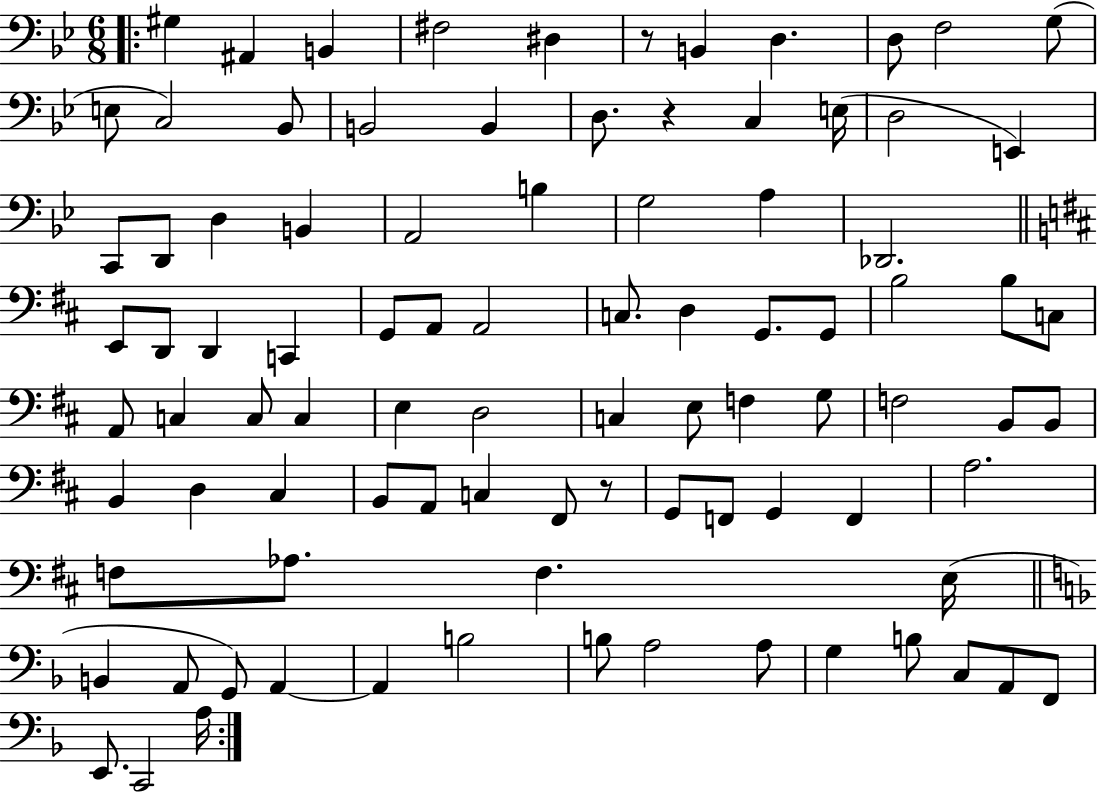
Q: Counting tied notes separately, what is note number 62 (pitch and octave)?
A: C3